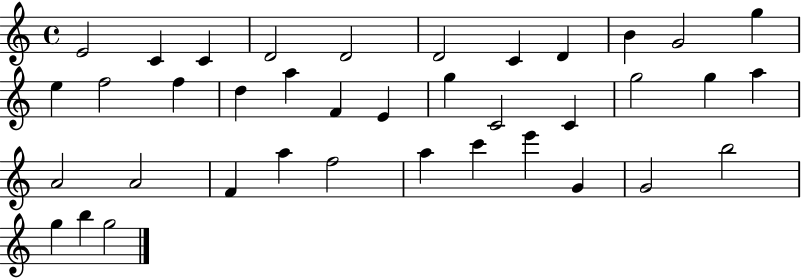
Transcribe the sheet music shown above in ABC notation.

X:1
T:
M:C
L:1/8
K:C
E4 C2 C2 | D4 D4 | D4 C2 D2 | B2 G4 g2 |
e2 f4 f2 | d2 a2 F2 E2 | g2 C4 C2 | g4 g2 a2 |
A4 A4 | F2 a2 f4 | a2 c'2 e'2 G2 | G4 b4 |
g2 b2 g4 |]